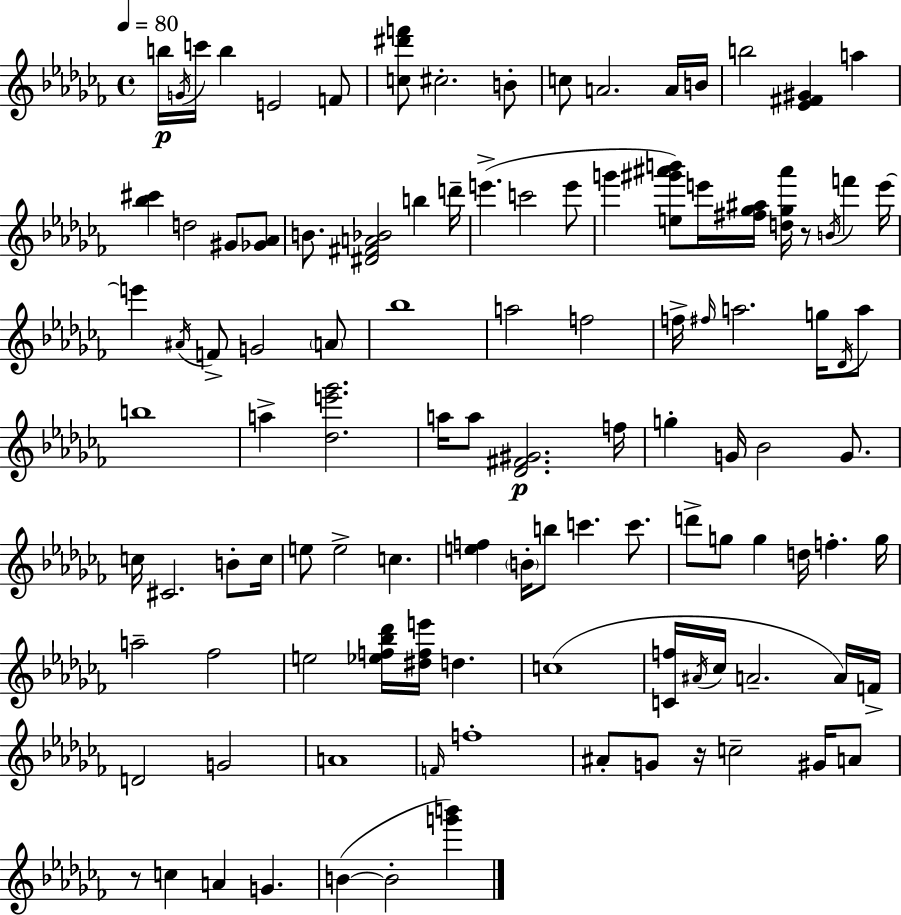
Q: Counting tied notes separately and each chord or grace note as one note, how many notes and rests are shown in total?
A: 110